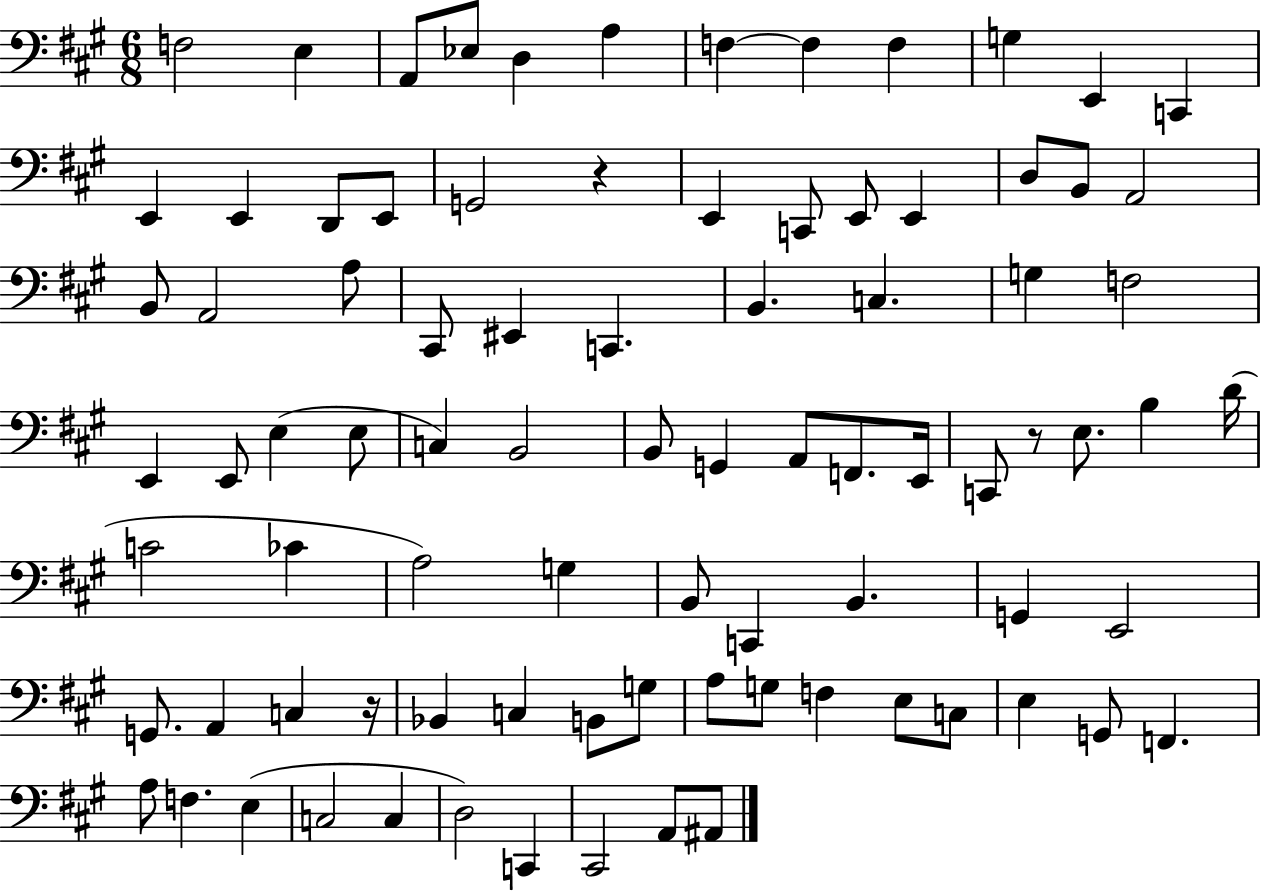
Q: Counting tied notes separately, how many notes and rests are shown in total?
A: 86